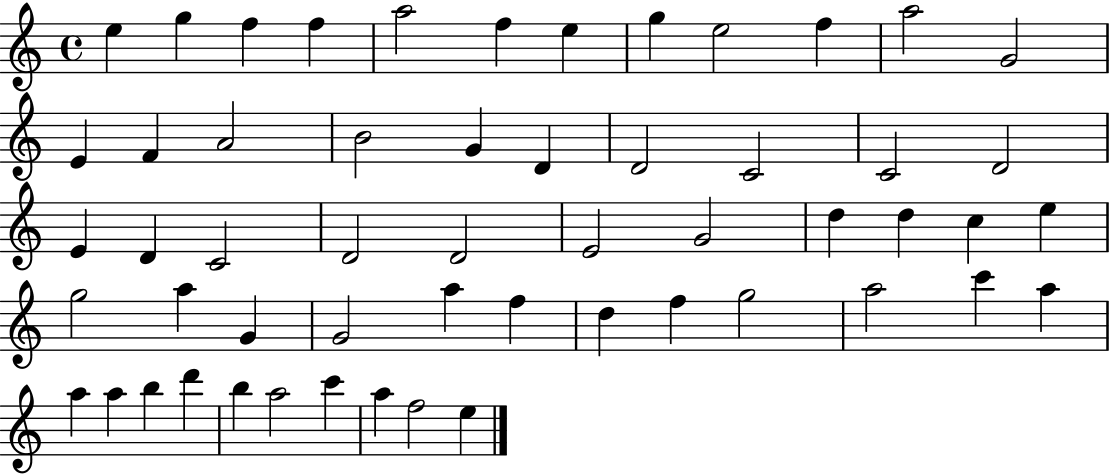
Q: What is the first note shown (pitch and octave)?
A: E5